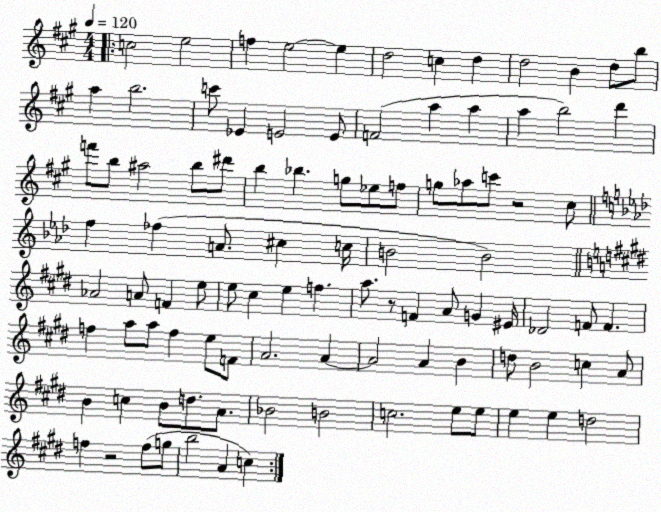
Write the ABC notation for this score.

X:1
T:
M:4/4
L:1/8
Q:1/4=120
K:A
|: =c4 e4 | =f2 e4- e2 | d4 =c2 d2 | d4 B2 d b |
a2 b6 | =c' _E2 =E4 =E | (=F4 a2 a2 | a2 b4) d'2 |
=f' b ^a4 b ^d' | b2 _b3 =g _e =f | =g _a =c' z4 ^c ||
K:Ab
f2 (_f2 =A3/2 ^c2 =c/2 | =B4 =B4) ||
K:E
_A4 =A =F2 e | e c2 e2 =f3 | a3/2 z =F2 A =G2 ^E/2 | _D4 =F =F3 |
=f2 a a =f2 e =F | A6 A2- | A4 A2 B2 | =d B4 =c2 A |
B2 =c2 B =d3/2 A3/2 | _B4 =B4 | =c6 e e | e2 e2 =d4 |
=f2 z4 (=f =g | b4 A2 =c2) :|